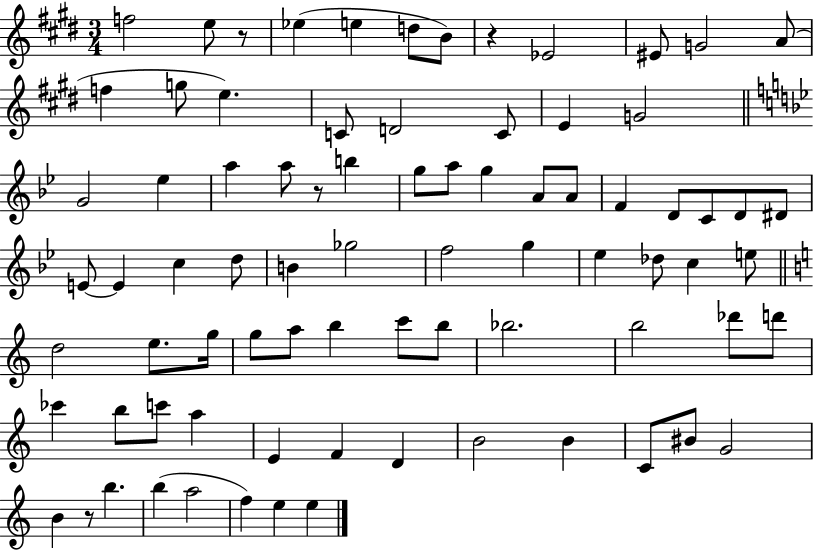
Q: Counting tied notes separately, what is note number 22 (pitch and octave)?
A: A5